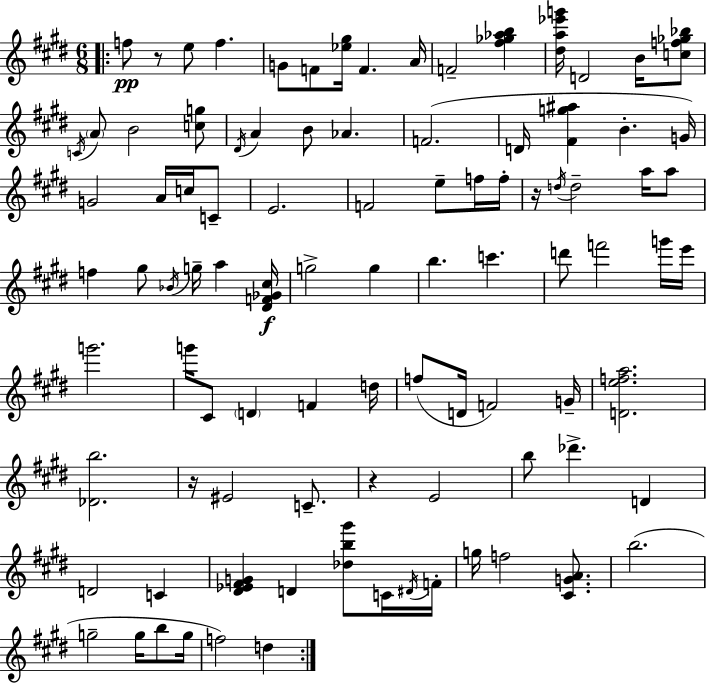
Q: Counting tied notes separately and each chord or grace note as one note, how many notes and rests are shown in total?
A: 94